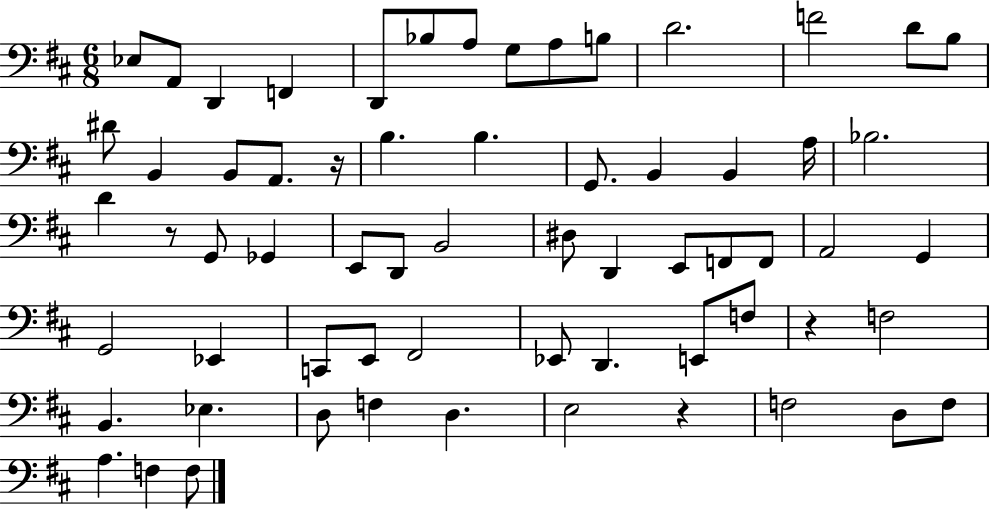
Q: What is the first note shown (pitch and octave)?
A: Eb3